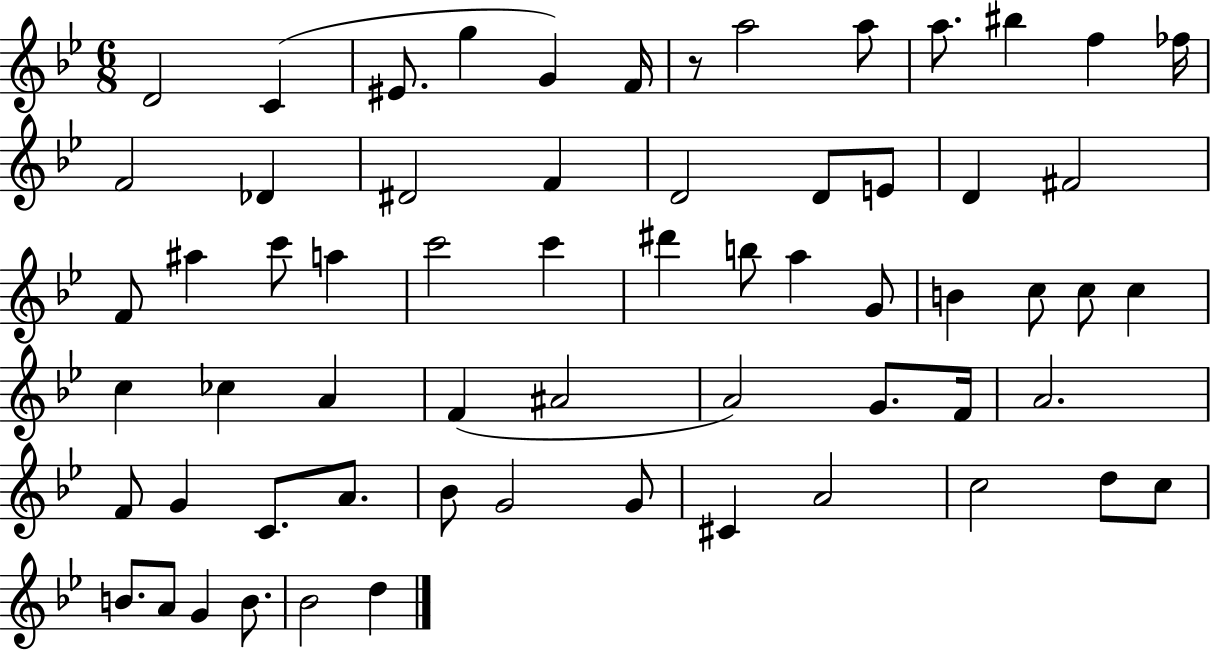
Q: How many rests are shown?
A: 1